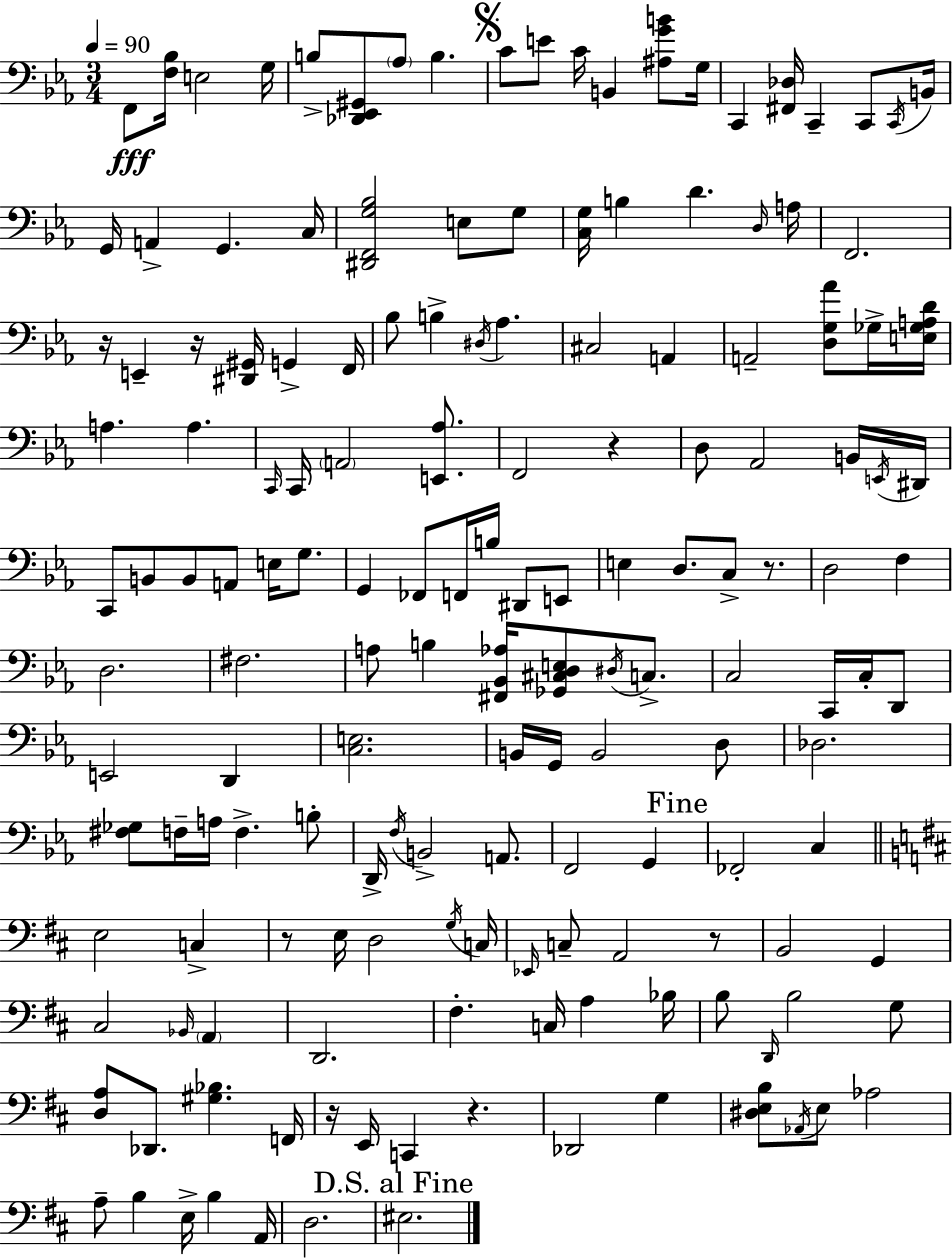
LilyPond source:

{
  \clef bass
  \numericTimeSignature
  \time 3/4
  \key ees \major
  \tempo 4 = 90
  f,8\fff <f bes>16 e2 g16 | b8-> <des, ees, gis,>8 \parenthesize aes8 b4. | \mark \markup { \musicglyph "scripts.segno" } c'8 e'8 c'16 b,4 <ais g' b'>8 g16 | c,4 <fis, des>16 c,4-- c,8 \acciaccatura { c,16 } b,16 | \break g,16 a,4-> g,4. c16 | <dis, f, g bes>2 e8 g8 | <c g>16 b4 d'4. \grace { d16 } a16 | f,2. | \break r16 e,4-- r16 <dis, gis,>16 g,4-> f,16 | bes8 b4-> \acciaccatura { dis16 } aes4. | cis2 a,4 | a,2-- <d g aes'>8 ges16-> <e ges a d'>16 | \break a4. a4. | \grace { c,16 } c,16 \parenthesize a,2 <e, aes>8. | f,2 r4 | d8 aes,2 b,16 \acciaccatura { e,16 } dis,16 | \break c,8 b,8 b,8 a,8 e16 g8. | g,4 fes,8 f,16 b16 dis,8 e,8 | e4 d8. c8-> r8. | d2 f4 | \break d2. | fis2. | a8 b4 <fis, bes, aes>16 <ges, cis d e>8 \acciaccatura { dis16 } c8.-> | c2 c,16 c16-. d,8 | \break e,2 d,4 | <c e>2. | b,16 g,16 b,2 d8 | des2. | \break <fis ges>8 f16-- a16 f4.-> b8-. | d,16-> \acciaccatura { f16 } b,2-> a,8. | f,2 g,4 | \once \override Score.RehearsalMark.break-visibility = #begin-of-line-invisible \once \override Score.RehearsalMark.self-alignment-X = #RIGHT \mark "Fine" fes,2-. c4 | \break \bar "||" \break \key d \major e2 c4-> | r8 e16 d2 \acciaccatura { g16 } c16 | \grace { ees,16 } c8-- a,2 r8 | b,2 g,4 | \break cis2 \grace { bes,16 } \parenthesize a,4 | d,2. | fis4.-. c16 a4 bes16 | b8 \grace { d,16 } b2 g8 | \break <d a>8 des,8. <gis bes>4. f,16 | r16 e,16 c,4 r4. | des,2 g4 | <dis e b>8 \acciaccatura { aes,16 } e8 aes2 | \break a8-- b4 e16-> b4 a,16 | d2. | eis2. | \once \override Score.RehearsalMark.break-visibility = #begin-of-line-invisible \once \override Score.RehearsalMark.self-alignment-X = #RIGHT \mark "D.S. al Fine" \bar "|."
}